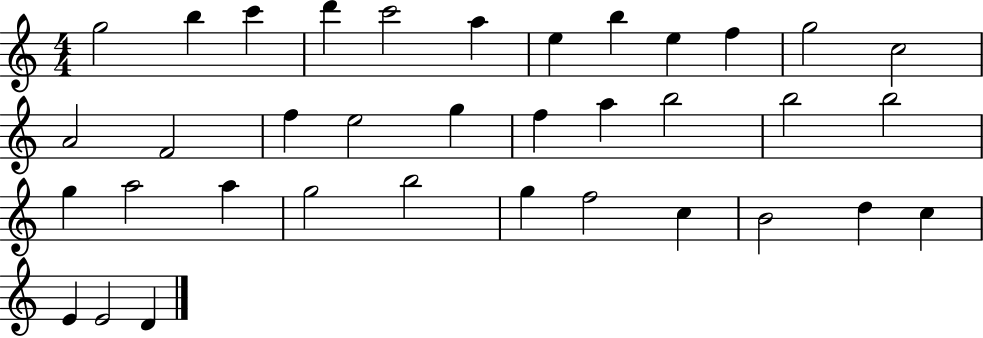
X:1
T:
M:4/4
L:1/8
K:C
g4 b2 c'2 | d'2 c'4 a2 | e2 b2 e2 f2 | g4 c4 |
A4 F4 | f2 e4 g2 | f2 a2 b4 | b4 b4 |
g2 a4 a2 | g4 b4 | g2 f4 c2 | B4 d2 c2 |
E2 E4 D2 |]